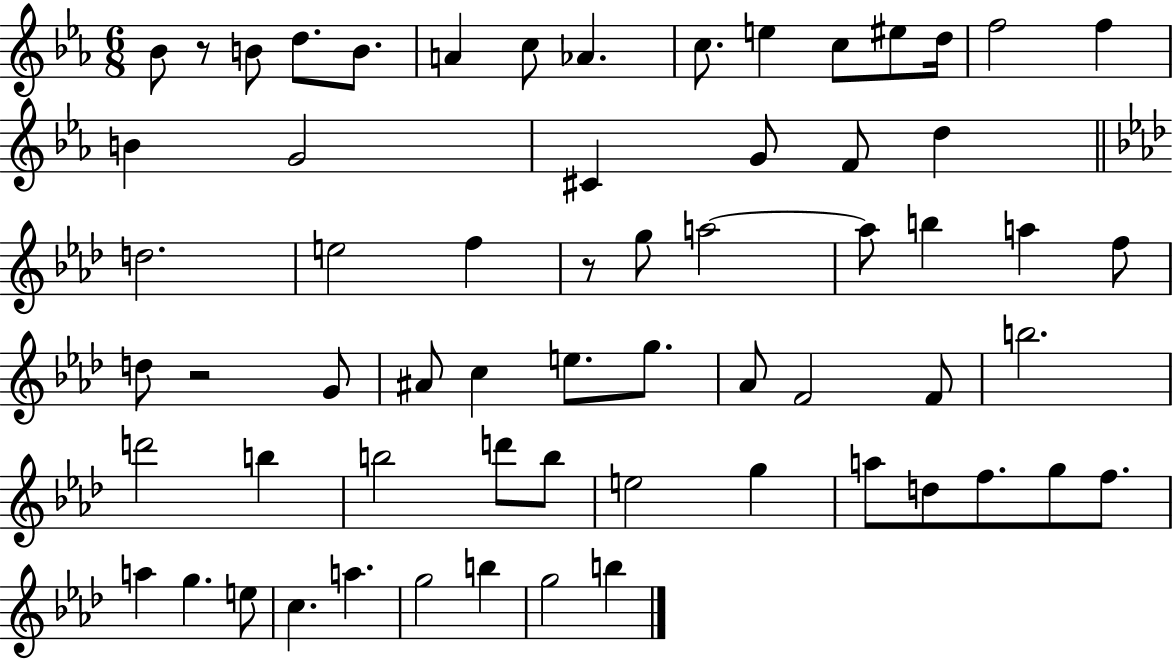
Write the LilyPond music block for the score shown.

{
  \clef treble
  \numericTimeSignature
  \time 6/8
  \key ees \major
  bes'8 r8 b'8 d''8. b'8. | a'4 c''8 aes'4. | c''8. e''4 c''8 eis''8 d''16 | f''2 f''4 | \break b'4 g'2 | cis'4 g'8 f'8 d''4 | \bar "||" \break \key f \minor d''2. | e''2 f''4 | r8 g''8 a''2~ | a''8 b''4 a''4 f''8 | \break d''8 r2 g'8 | ais'8 c''4 e''8. g''8. | aes'8 f'2 f'8 | b''2. | \break d'''2 b''4 | b''2 d'''8 b''8 | e''2 g''4 | a''8 d''8 f''8. g''8 f''8. | \break a''4 g''4. e''8 | c''4. a''4. | g''2 b''4 | g''2 b''4 | \break \bar "|."
}